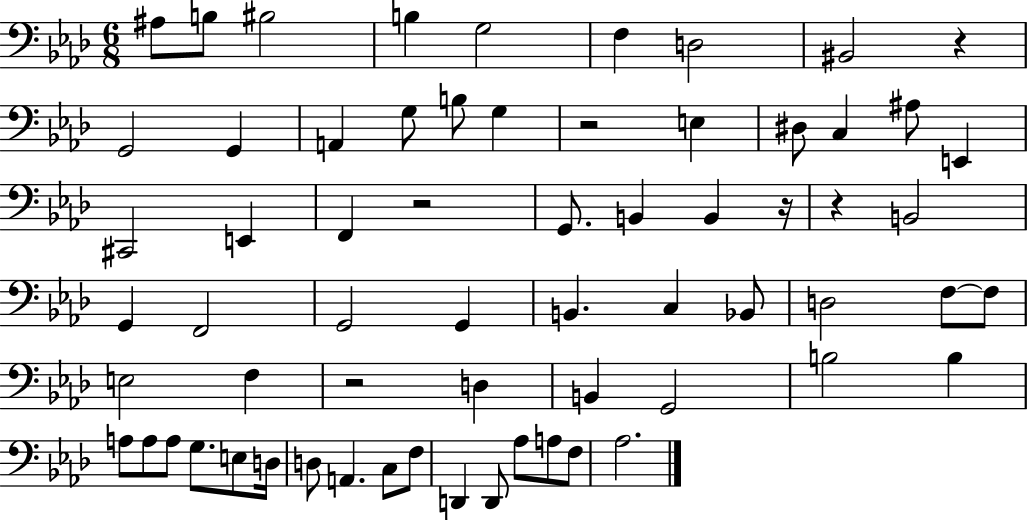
A#3/e B3/e B#3/h B3/q G3/h F3/q D3/h B#2/h R/q G2/h G2/q A2/q G3/e B3/e G3/q R/h E3/q D#3/e C3/q A#3/e E2/q C#2/h E2/q F2/q R/h G2/e. B2/q B2/q R/s R/q B2/h G2/q F2/h G2/h G2/q B2/q. C3/q Bb2/e D3/h F3/e F3/e E3/h F3/q R/h D3/q B2/q G2/h B3/h B3/q A3/e A3/e A3/e G3/e. E3/e D3/s D3/e A2/q. C3/e F3/e D2/q D2/e Ab3/e A3/e F3/e Ab3/h.